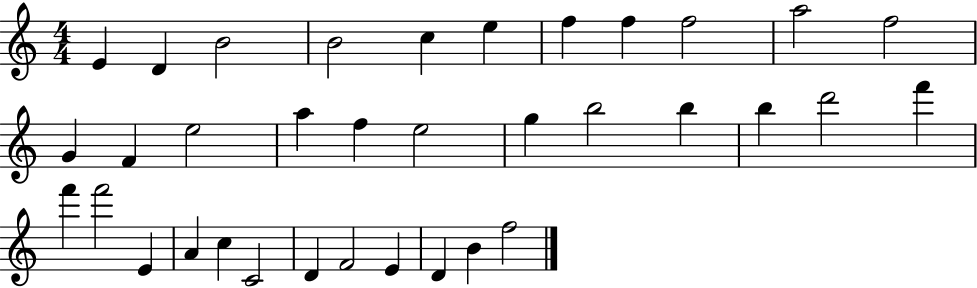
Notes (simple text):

E4/q D4/q B4/h B4/h C5/q E5/q F5/q F5/q F5/h A5/h F5/h G4/q F4/q E5/h A5/q F5/q E5/h G5/q B5/h B5/q B5/q D6/h F6/q F6/q F6/h E4/q A4/q C5/q C4/h D4/q F4/h E4/q D4/q B4/q F5/h